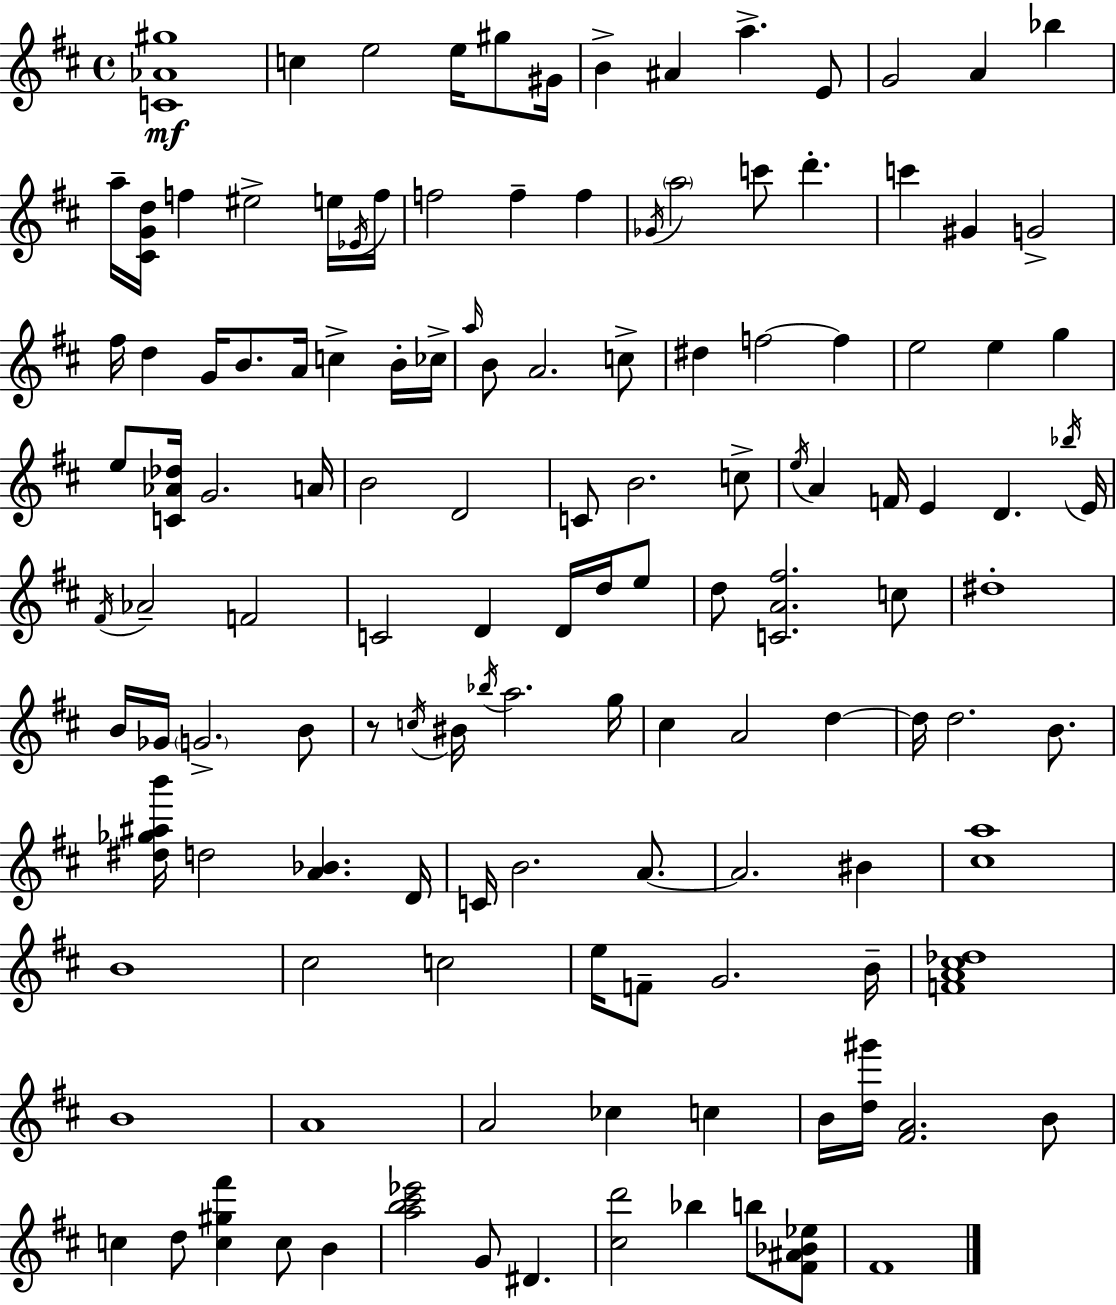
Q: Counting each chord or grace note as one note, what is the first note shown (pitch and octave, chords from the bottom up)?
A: [C4,Ab4,G#5]